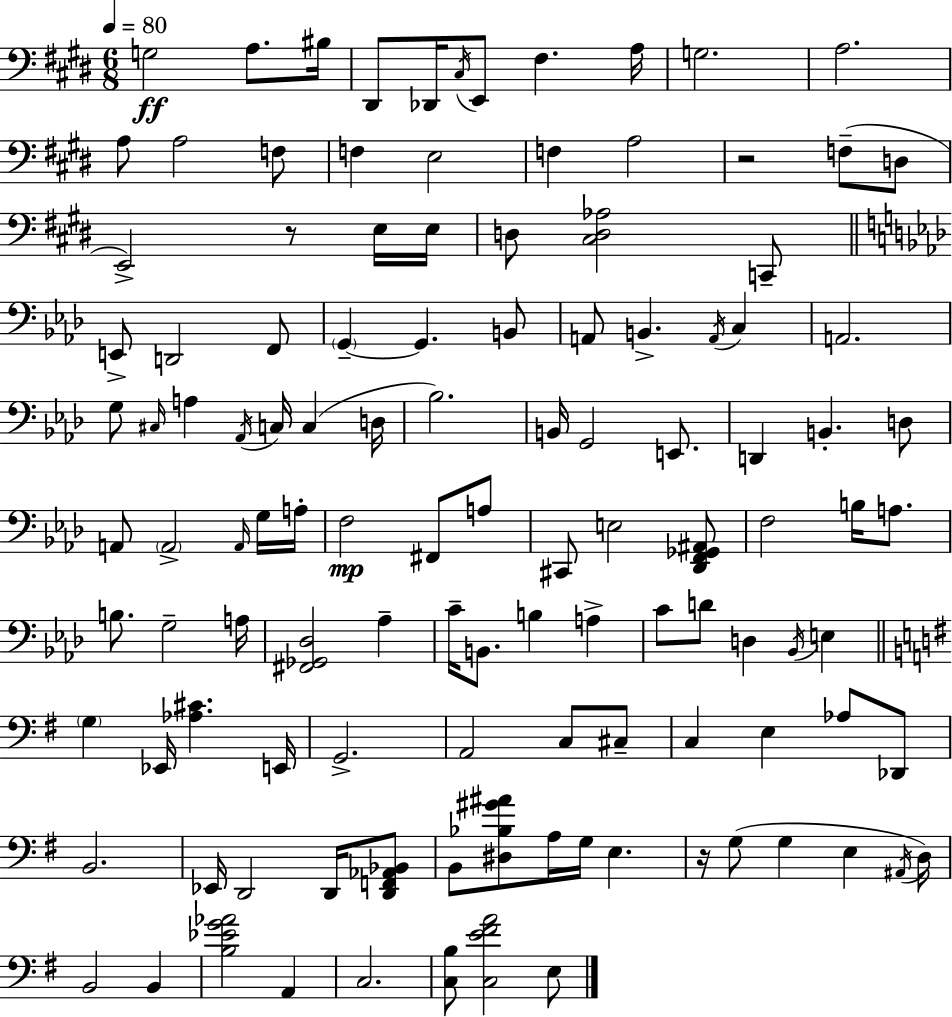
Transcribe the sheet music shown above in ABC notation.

X:1
T:
M:6/8
L:1/8
Q:1/4=80
K:E clef=bass
!ff!=G,4 A,3/2 ^B,/2 | D,, _D,,/2 {/C,/2} E,, F,3 A,/2 | =G,6 | A,6 |
A, A,4 =F, | =F,2 E,4 | =F,2 A,4 | z4 (!tenuto!=F, =D, |
!accent!E,,4) z E,/2 E,/2 | =D, [C,=D,_A,]4 !tenuto!=C,, ||
K:Ab clef=bass
!accent!=E,, =D,,4 F,, | !tenuto!G,,2- G,,3 =B,, | =A,, !accent!=B,,3 {/=A,,/2} C,2 | =A,,6 |
G, {^C,/2} =A,2 {/_A,,/2} =C,/2 (=C,2 =D,/2 | B,6) | =B,,/2 G,,4 =E,,3/2 | =D,,2 .=B,,3 =D, |
=A,, !accent!=A,,4 {=A,,/2} G,/2 .=A,/2 | !mp!F,4 ^F,, =A, | ^C,, =E,4 [D,,F,,_G,,^A,,] | F,4 =B,/2 =A,3/2 |
=B,3/2 !tenuto!G,4 =A,/2 | [^F,,_G,,D,]4 !tenuto!A,2 | !tenuto!C/2 =B,,3/2 =B,2 !accent!=A,2 | C =D =D,2 {/B,,/2} =E,2 ||
K:Em clef=bass
G,2 _E,,/2 [_A,^C]3 =E,,/2 | !accent!G,,6 | A,,4 C, !tenuto!^C, | C,2 E,2 _A, _D,, |
B,,6 | _E,,/2 D,,4 D,,/2 [D,,=F,,_A,,_B,,] | B,, [^D,_B,^G^A] =A,/2 =G,/2 E,3 | z/2 (G, G,2 E,2 {/^A,,/2} D,/2) |
B,,4 B,,2 | [B,_EG_A]4 =A,,2 | C,6 | [C,B,] [C,EFA]4 E, |]